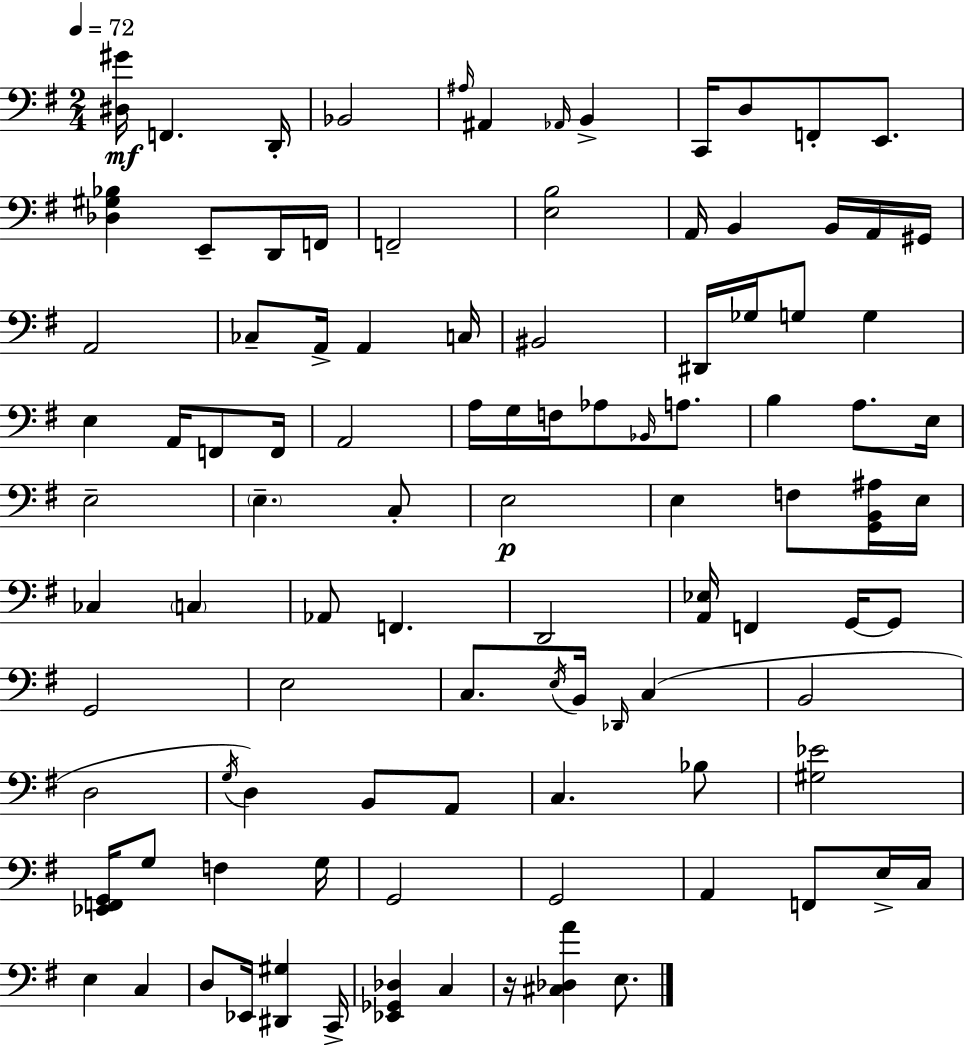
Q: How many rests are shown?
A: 1